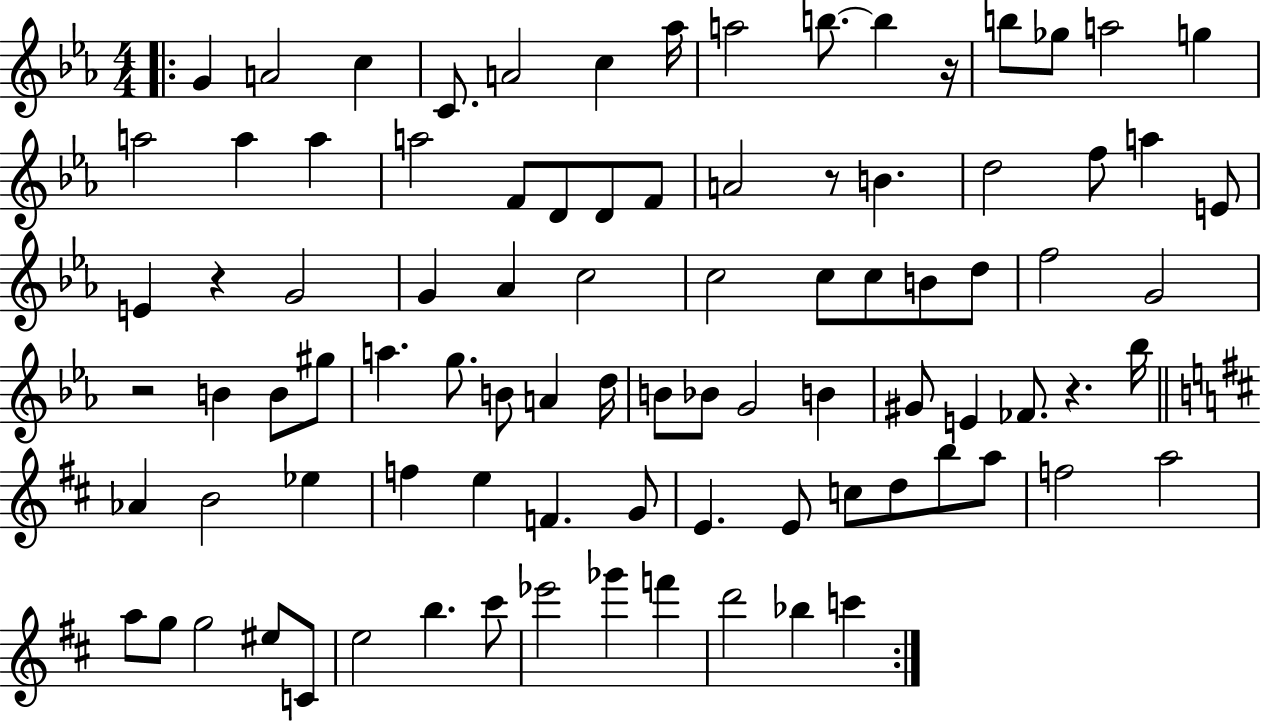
{
  \clef treble
  \numericTimeSignature
  \time 4/4
  \key ees \major
  \repeat volta 2 { \bar ".|:" g'4 a'2 c''4 | c'8. a'2 c''4 aes''16 | a''2 b''8.~ b''4 r16 | b''8 ges''8 a''2 g''4 | \break a''2 a''4 a''4 | a''2 f'8 d'8 d'8 f'8 | a'2 r8 b'4. | d''2 f''8 a''4 e'8 | \break e'4 r4 g'2 | g'4 aes'4 c''2 | c''2 c''8 c''8 b'8 d''8 | f''2 g'2 | \break r2 b'4 b'8 gis''8 | a''4. g''8. b'8 a'4 d''16 | b'8 bes'8 g'2 b'4 | gis'8 e'4 fes'8. r4. bes''16 | \break \bar "||" \break \key d \major aes'4 b'2 ees''4 | f''4 e''4 f'4. g'8 | e'4. e'8 c''8 d''8 b''8 a''8 | f''2 a''2 | \break a''8 g''8 g''2 eis''8 c'8 | e''2 b''4. cis'''8 | ees'''2 ges'''4 f'''4 | d'''2 bes''4 c'''4 | \break }
}